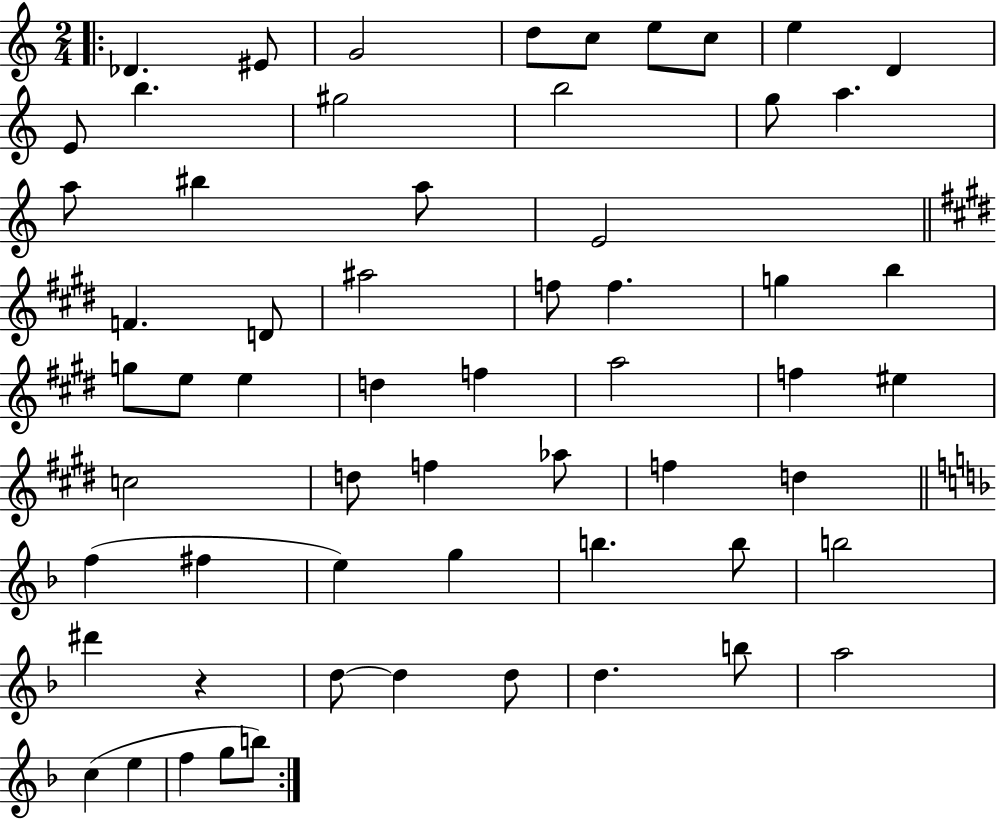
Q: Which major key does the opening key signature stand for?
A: C major